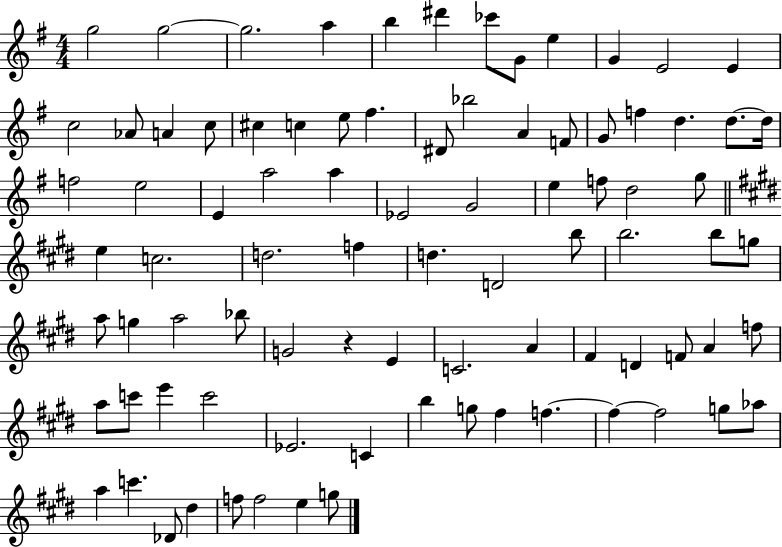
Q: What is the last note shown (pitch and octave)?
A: G5